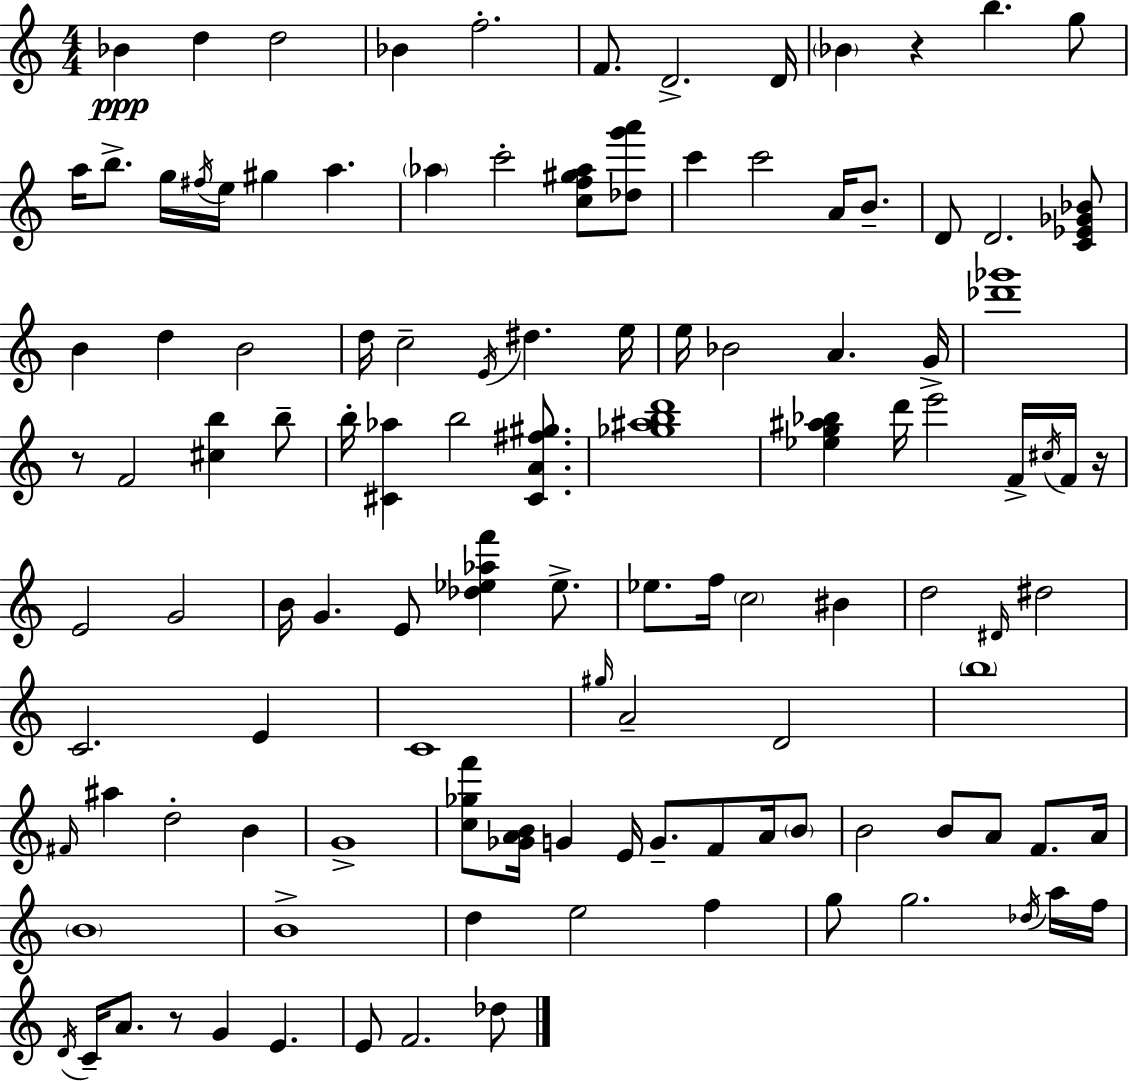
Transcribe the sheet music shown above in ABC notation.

X:1
T:
M:4/4
L:1/8
K:C
!ppp!_B2 d2 d4 | _B2 .f6 | F3/2 !accent!D6 D/2 | _B2 z2 =b3 g |
a/2 !accent!b3/2 g/2 {/^f/2} e/2 ^g2 a3 | _a2 .c'4 [cf^g_a] [_d=g'=a'] | c'2 c'4 A/2 !tenuto!B3/2 | D D6 [C_E_G_B] |
B2 d2 B4 | d/2 !tenuto!c4 {/E/2} ^d3 e/2 | e/2 _B4 A3 !accent!G/2 | [_d'_g']8 |
z F4 [^cb]2 !tenuto!b | .b/2 [^C_a]2 b4 [^C=A^f^g]3/2 | [_g^abd']8 | [_eg^a_b]2 d'/2 =e'4 !accent!F/2 {/^c/2} F/2 z/2 |
E4 G4 | B/2 G3 E [_d_e_af']2 !accent!_e3/2 | _e3/2 f/2 c4 ^B2 | d4 {^D/2} ^d4 |
C6 E2 | C8 | {^g/2} !tenuto!A4 D4 | b8 |
{^F/2} ^a2 .d4 B2 | !accent!G8 | [c_gf'] [_GAB]/2 =G2 E/2 !tenuto!=G3/2 F A/2 B | B4 B A F3/2 A/2 |
B8 | !accent!B8 | d2 e4 f2 | g g6 {/_d/2} a/2 f/2 |
{/D/2} !tenuto!C/2 A3/2 z G2 E3 | E F6 _d |]